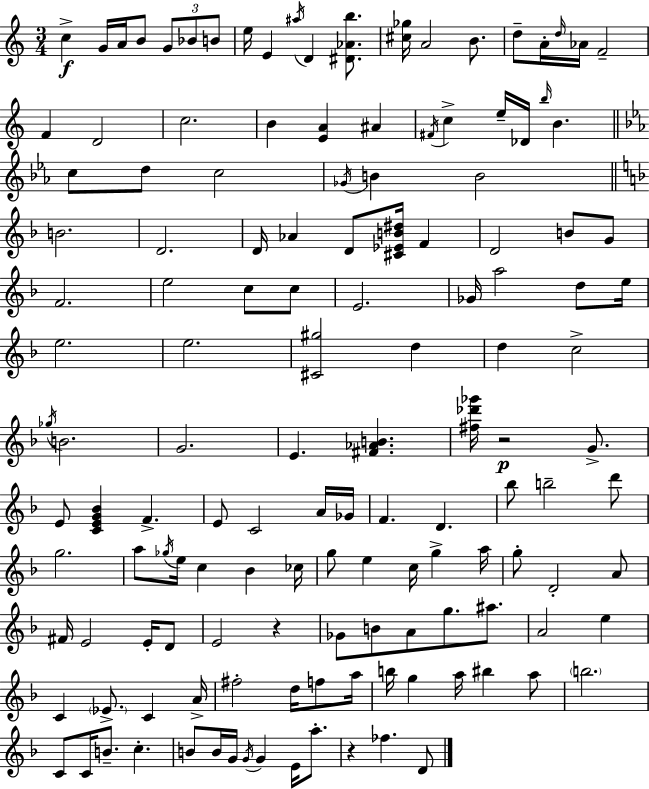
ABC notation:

X:1
T:
M:3/4
L:1/8
K:C
!f!!accent!c2 G/2 A/2 B (3G _B =B | e/2 E2 {/^a/2} D2 [^D_Ab]3/2 | [^c_g]/2 A4 B3/2 | !tenuto!d .A/2 {d/2} _A/2 !tenuto!F4 |
F2 D4 | c6 | B2 [EA]2 ^A2 | {/^F/2} !accent!c2 !tenuto!e/2 _D/2 {b/2} B3 ||
K:Eb
c d c4 | {/_G/2} =B2 =B4 ||
K:F
=B6 | D6 | D/2 _A2 D [^C_E=B^d]/2 F2 | D4 =B G |
F6 | e4 c c | E6 | _G/2 a4 d e/2 |
e6 | e6 | [^C^g]4 d2 | d2 !accent!c4 |
{/_g/2} =B6 | G6 | E3 [^F_A=B]3 | [^f_d'_g']/2 !p!z4 !accent!=G3/2 |
E [CEGB]2 !accent!F3 | E C4 A/2 _G/2 | F3 D3 | b !tenuto!=b4 d' |
g6 | a {/_g/2} e/2 c2 B2 _c/2 | g e2 c/2 !accent!g2 a/2 | .g .D4 A |
^F/2 E4 .E/2 D | E4 z2 | _G =B A =g3/2 ^a3/2 | A4 e2 |
C2 !accent!_E3/2 C2 !accent!A/2 | .^f4 d/2 =f a/2 | =b/2 g2 a/2 ^b2 a | =b6 |
C C/2 !tenuto!=B3/2 .c3 | =B =B/2 G/2 {/G/2} G2 E/2 .a3/2 | z2 _f3 D |]